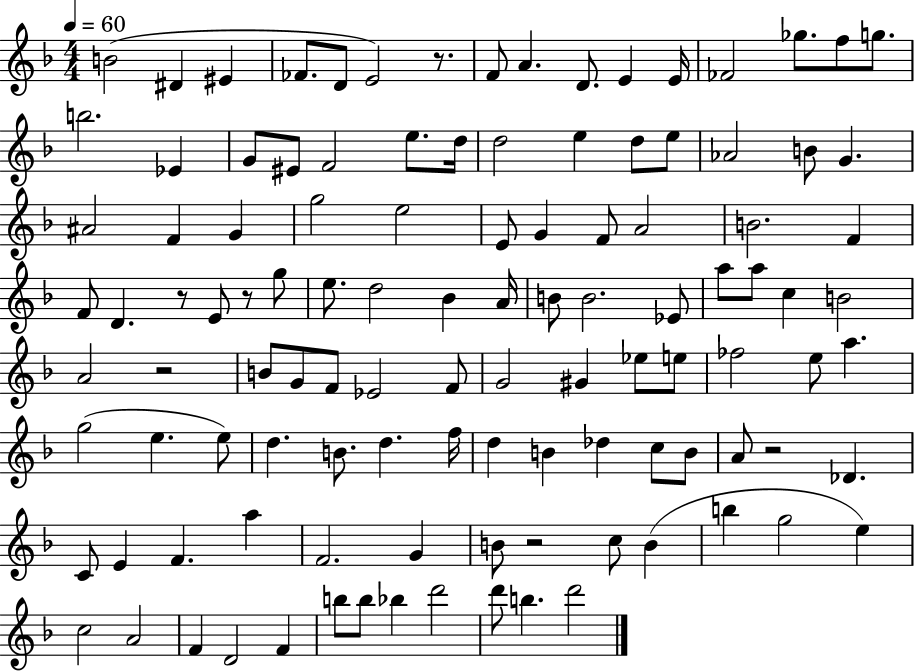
B4/h D#4/q E#4/q Fb4/e. D4/e E4/h R/e. F4/e A4/q. D4/e. E4/q E4/s Fb4/h Gb5/e. F5/e G5/e. B5/h. Eb4/q G4/e E#4/e F4/h E5/e. D5/s D5/h E5/q D5/e E5/e Ab4/h B4/e G4/q. A#4/h F4/q G4/q G5/h E5/h E4/e G4/q F4/e A4/h B4/h. F4/q F4/e D4/q. R/e E4/e R/e G5/e E5/e. D5/h Bb4/q A4/s B4/e B4/h. Eb4/e A5/e A5/e C5/q B4/h A4/h R/h B4/e G4/e F4/e Eb4/h F4/e G4/h G#4/q Eb5/e E5/e Fb5/h E5/e A5/q. G5/h E5/q. E5/e D5/q. B4/e. D5/q. F5/s D5/q B4/q Db5/q C5/e B4/e A4/e R/h Db4/q. C4/e E4/q F4/q. A5/q F4/h. G4/q B4/e R/h C5/e B4/q B5/q G5/h E5/q C5/h A4/h F4/q D4/h F4/q B5/e B5/e Bb5/q D6/h D6/e B5/q. D6/h